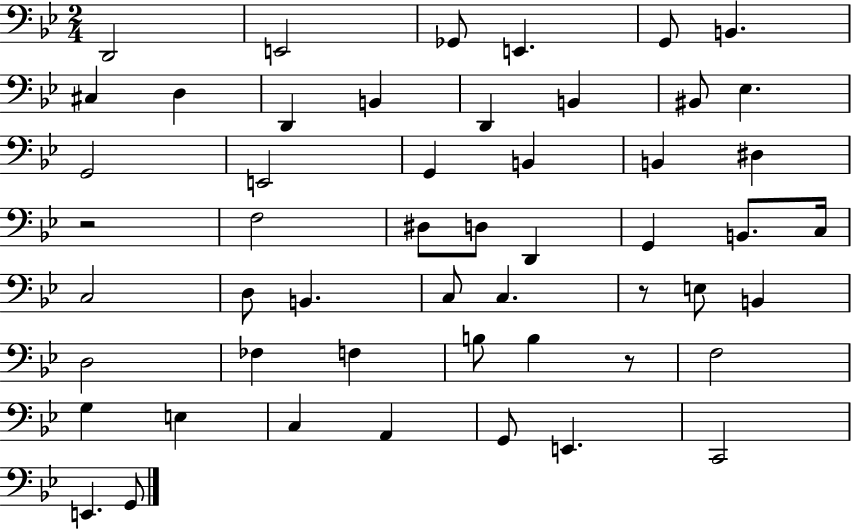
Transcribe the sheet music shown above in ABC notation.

X:1
T:
M:2/4
L:1/8
K:Bb clef=bass
D,,4 | =E,,4 | _G,, =E,,3 | G,, =B,,3 |
^C,2 D,2 | D,,2 =B,,2 | D,,2 =B,,2 | ^B,, E,3 |
G,,4 | =E,,4 | G,,2 =B,,2 | =B,,2 ^D,2 |
z4 | F,4 | ^D, =D, =D,,2 | G,,2 =B,,3/2 C,/2 |
C,4 | D, =B,,3 | C, C,3 | z =E, =B,,2 |
D,4 | _F,2 =F,2 | =B, =B,2 z | F,4 |
G,2 =E,2 | C,2 A,,2 | G,, =E,,3 | C,,4 |
=E,,3 G,, |]